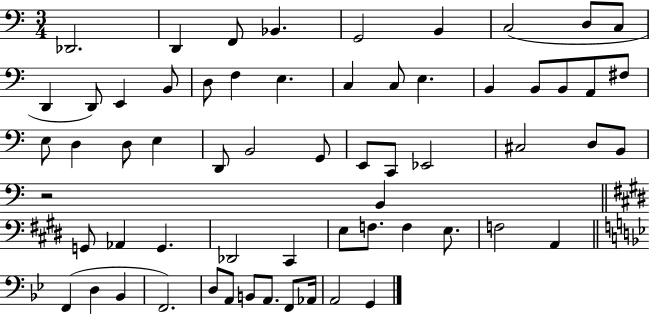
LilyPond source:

{
  \clef bass
  \numericTimeSignature
  \time 3/4
  \key c \major
  des,2. | d,4 f,8 bes,4. | g,2 b,4 | c2( d8 c8 | \break d,4 d,8) e,4 b,8 | d8 f4 e4. | c4 c8 e4. | b,4 b,8 b,8 a,8 fis8 | \break e8 d4 d8 e4 | d,8 b,2 g,8 | e,8 c,8 ees,2 | cis2 d8 b,8 | \break r2 b,4 | \bar "||" \break \key e \major g,8 aes,4 g,4. | des,2 cis,4 | e8 f8. f4 e8. | f2 a,4 | \break \bar "||" \break \key g \minor f,4( d4 bes,4 | f,2.) | d8 a,8 b,8 a,8. f,8 aes,16 | a,2 g,4 | \break \bar "|."
}